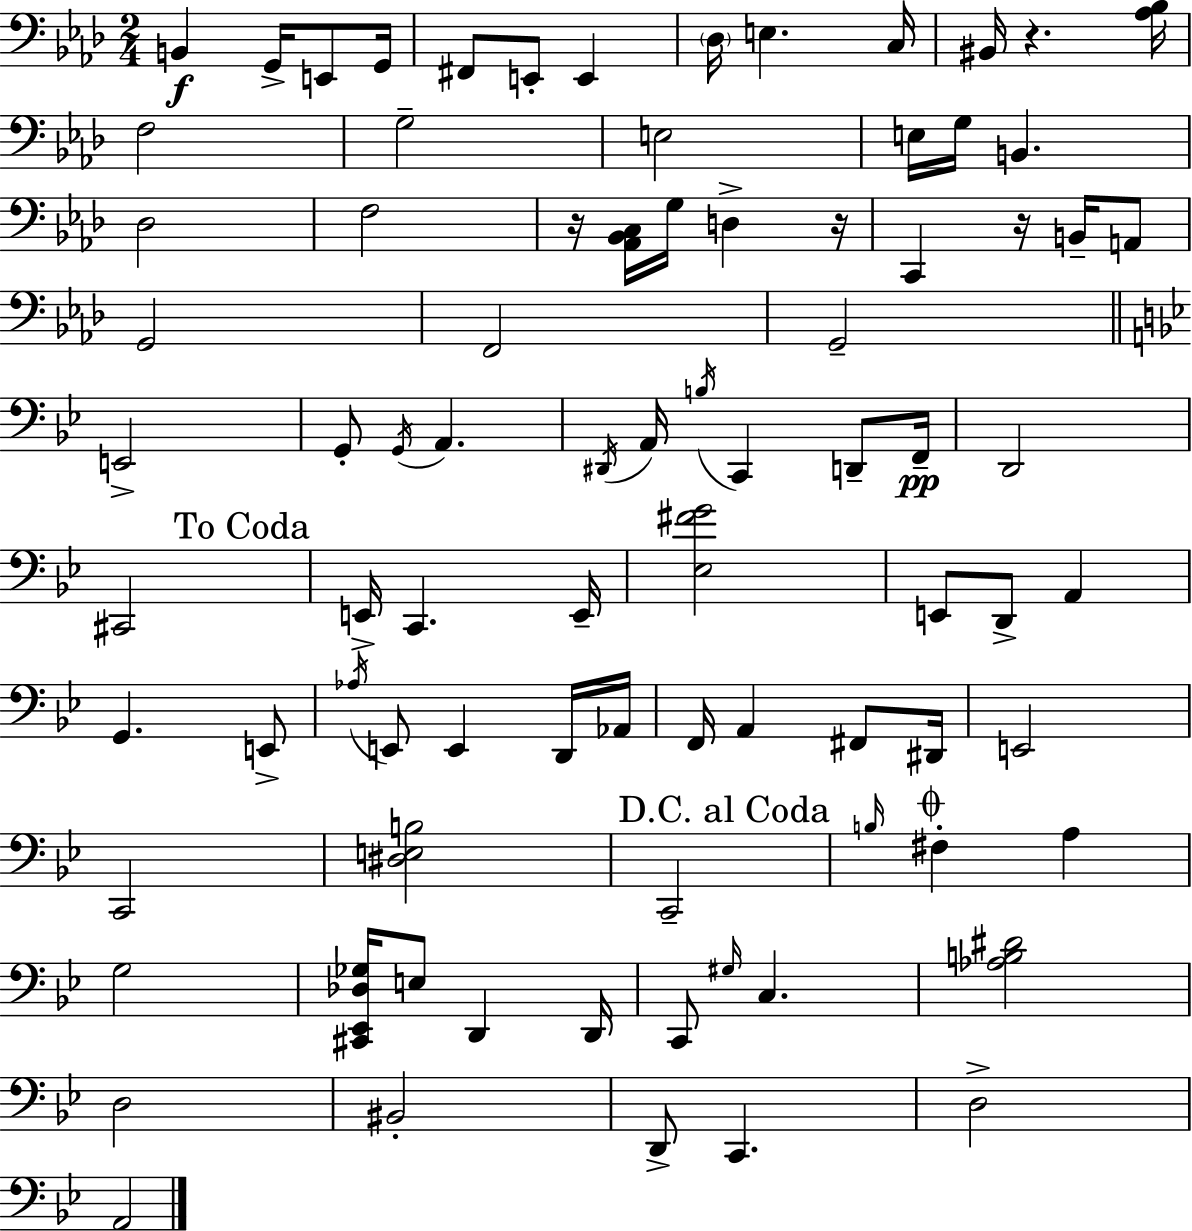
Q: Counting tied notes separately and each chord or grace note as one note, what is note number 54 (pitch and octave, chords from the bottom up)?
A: D2